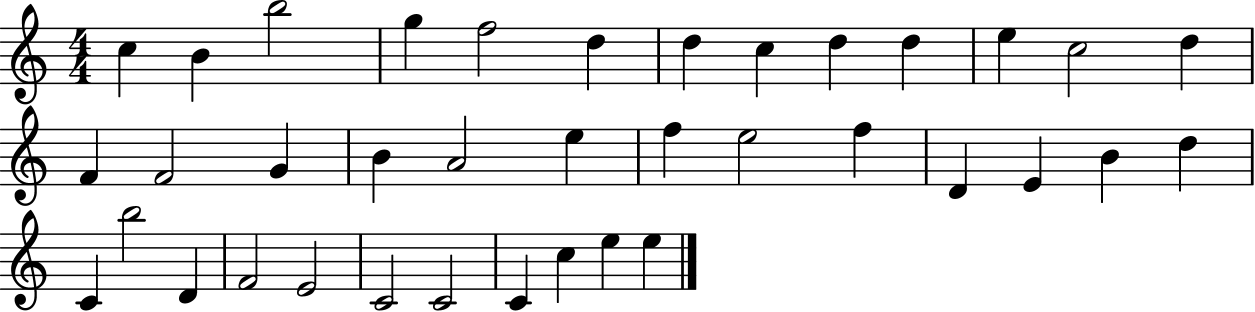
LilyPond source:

{
  \clef treble
  \numericTimeSignature
  \time 4/4
  \key c \major
  c''4 b'4 b''2 | g''4 f''2 d''4 | d''4 c''4 d''4 d''4 | e''4 c''2 d''4 | \break f'4 f'2 g'4 | b'4 a'2 e''4 | f''4 e''2 f''4 | d'4 e'4 b'4 d''4 | \break c'4 b''2 d'4 | f'2 e'2 | c'2 c'2 | c'4 c''4 e''4 e''4 | \break \bar "|."
}